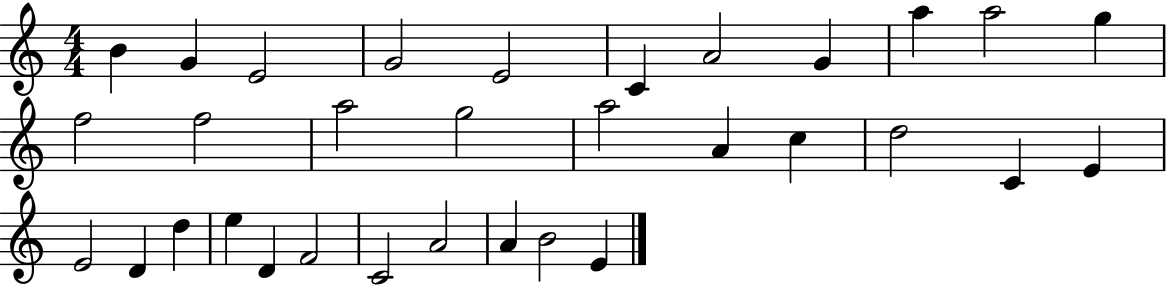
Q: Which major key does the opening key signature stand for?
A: C major